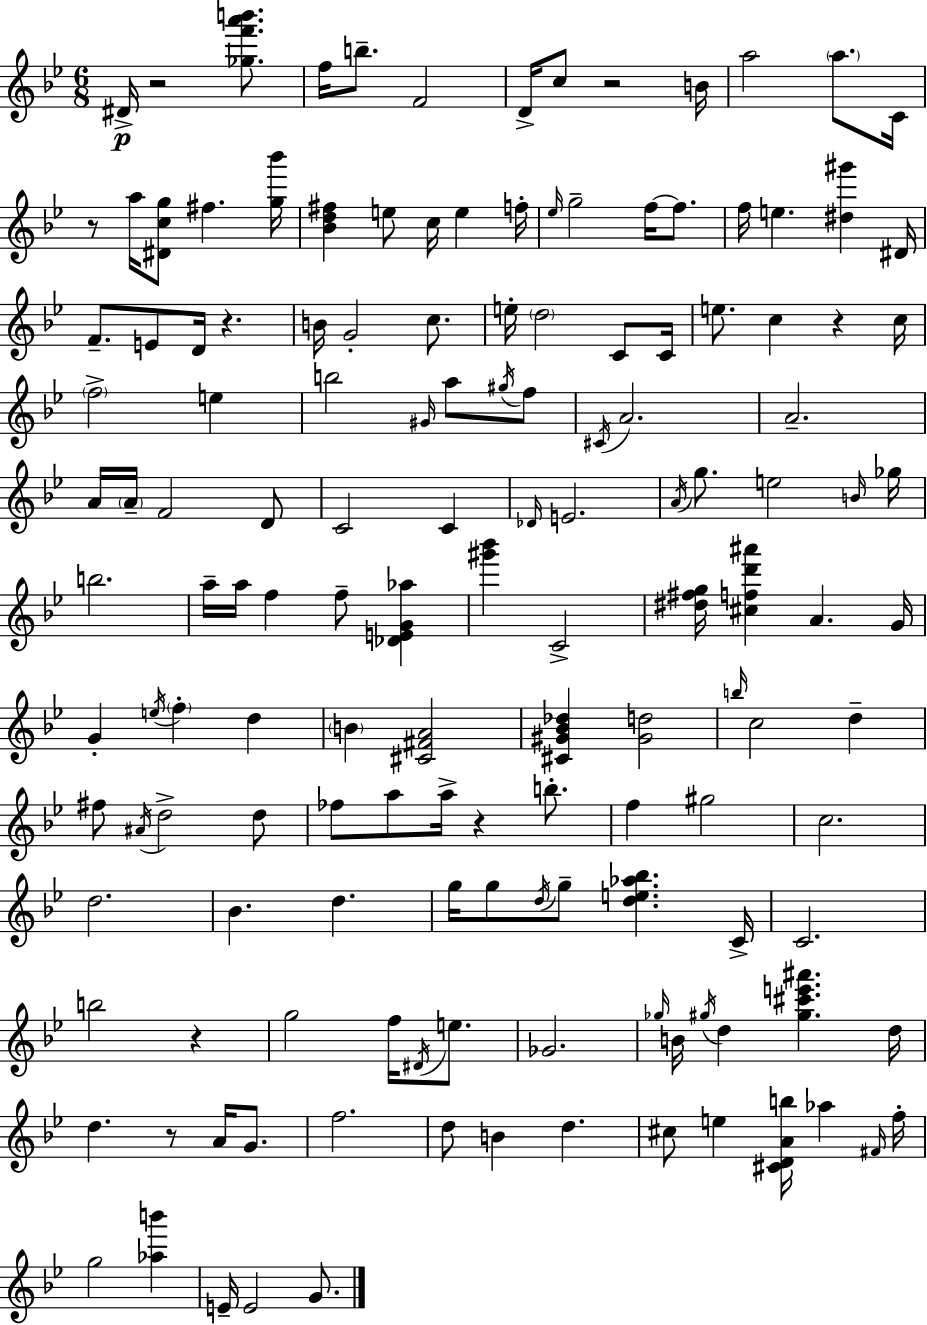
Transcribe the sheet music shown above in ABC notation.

X:1
T:
M:6/8
L:1/8
K:Gm
!p!!accent!^D/2 z4 [_gf'a'=b']3/2 | f/2 !tenuto!=b3/2 F4 | !accent!D/2 c z4 =B/2 | a4 a3/2 C/2 |
z a/2 [^Dcg] ^f3 [gb']/2 | [Bd^f]2 =e c/2 =e2 .=f/2 | {e/2} !tenuto!g4 f/2- f3/2 | f/2 =e3 [^d^g']2 ^D/2 |
!tenuto!F3/2 =E D/2 z3 | =B/2 .G4 c3/2 | .=e/2 d4 C C/2 | =e3/2 c2 z2 c/2 |
!accent!f4 =e2 | =b4 {^G/2} a {/^g/2} f | {/^C/2} A6 | !tenuto!A6 |
A/2 !tenuto!A/2 F4 D | C4 C2 | {_D/2} =E6 | {/A/2} g3/2 =e4 {=B/2} _g/2 |
=b6 | !tenuto!a/2 a/2 f2 !tenuto!f [_D=EG_a]2 | [^g'b']2 !accent!C4 | [^d^fg]/2 [^c=f=d'^a']2 =A3 G/2 |
.G2 {/=e/2} .f2 d2 | =B2 [^C^FA]4 | [^C^GB_d]2 [^G=d]4 | {=b/2} c4 !tenuto!d2 |
^f {/^A/2} !accent!d4 d | _f a !accent!a/2 z2 .=b3/2 | f2 ^g4 | c6 |
d6 | B3 d3 | g/2 g {/d/2} !tenuto!g [d=e_ab]3 !accent!C/2 | C6 |
=b4 z2 | g4 f/2 {/^D/2} =e3/2 | _G6 | {_g/2} =B/2 {/^g/2} d2 [^g^c'=e'^a']3 d/2 |
d3 z A/2 G3/2 | f6 | d =B2 d3 | ^c =e2 [^CDA=b]/2 _a2 {^F/2} .=f/2 |
g4 [_a=b']2 | !tenuto!=E/2 =E4 G3/2 |]